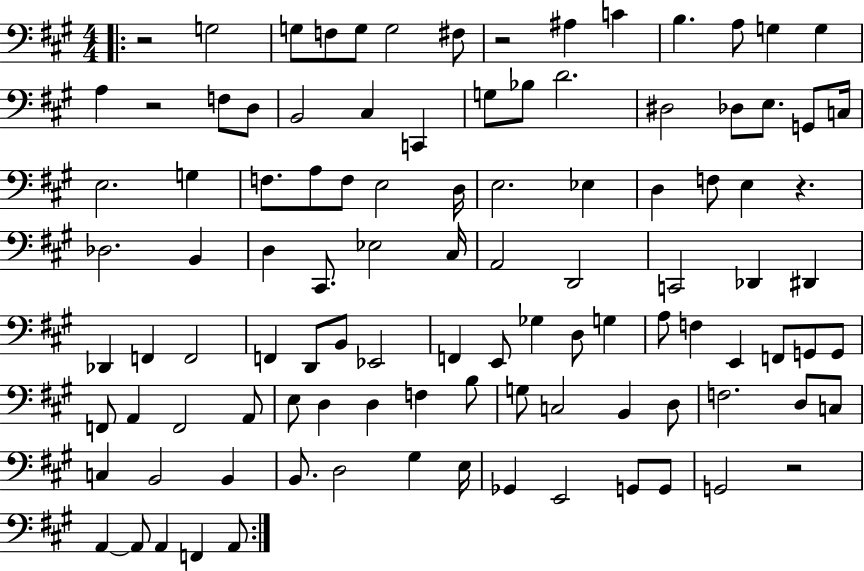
{
  \clef bass
  \numericTimeSignature
  \time 4/4
  \key a \major
  \repeat volta 2 { \bar ".|:" r2 g2 | g8 f8 g8 g2 fis8 | r2 ais4 c'4 | b4. a8 g4 g4 | \break a4 r2 f8 d8 | b,2 cis4 c,4 | g8 bes8 d'2. | dis2 des8 e8. g,8 c16 | \break e2. g4 | f8. a8 f8 e2 d16 | e2. ees4 | d4 f8 e4 r4. | \break des2. b,4 | d4 cis,8. ees2 cis16 | a,2 d,2 | c,2 des,4 dis,4 | \break des,4 f,4 f,2 | f,4 d,8 b,8 ees,2 | f,4 e,8 ges4 d8 g4 | a8 f4 e,4 f,8 g,8 g,8 | \break f,8 a,4 f,2 a,8 | e8 d4 d4 f4 b8 | g8 c2 b,4 d8 | f2. d8 c8 | \break c4 b,2 b,4 | b,8. d2 gis4 e16 | ges,4 e,2 g,8 g,8 | g,2 r2 | \break a,4~ a,8 a,4 f,4 a,8 | }
}